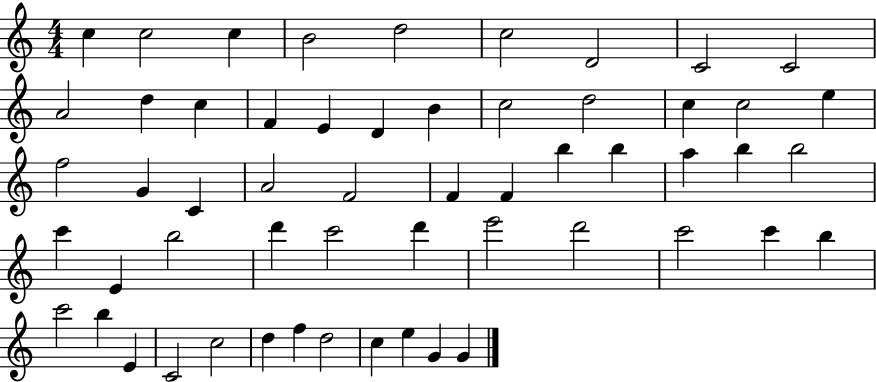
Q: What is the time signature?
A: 4/4